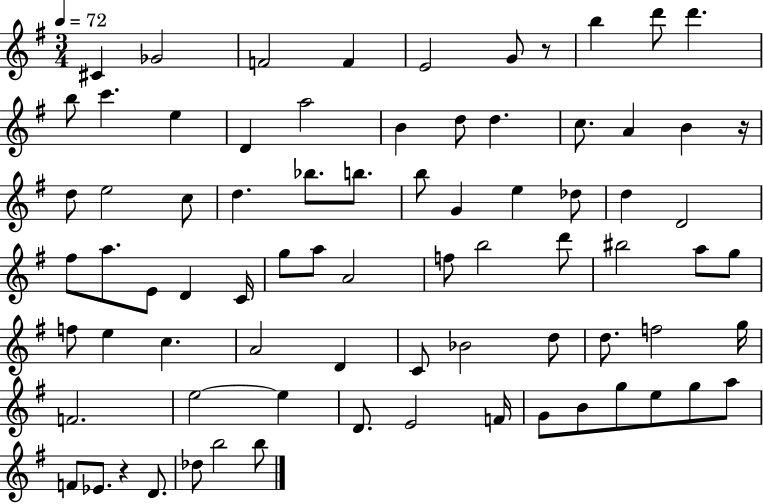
{
  \clef treble
  \numericTimeSignature
  \time 3/4
  \key g \major
  \tempo 4 = 72
  cis'4 ges'2 | f'2 f'4 | e'2 g'8 r8 | b''4 d'''8 d'''4. | \break b''8 c'''4. e''4 | d'4 a''2 | b'4 d''8 d''4. | c''8. a'4 b'4 r16 | \break d''8 e''2 c''8 | d''4. bes''8. b''8. | b''8 g'4 e''4 des''8 | d''4 d'2 | \break fis''8 a''8. e'8 d'4 c'16 | g''8 a''8 a'2 | f''8 b''2 d'''8 | bis''2 a''8 g''8 | \break f''8 e''4 c''4. | a'2 d'4 | c'8 bes'2 d''8 | d''8. f''2 g''16 | \break f'2. | e''2~ e''4 | d'8. e'2 f'16 | g'8 b'8 g''8 e''8 g''8 a''8 | \break f'8 ees'8. r4 d'8. | des''8 b''2 b''8 | \bar "|."
}